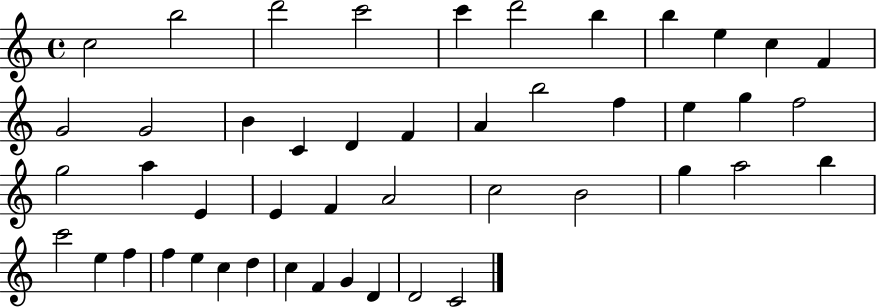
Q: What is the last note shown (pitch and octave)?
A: C4